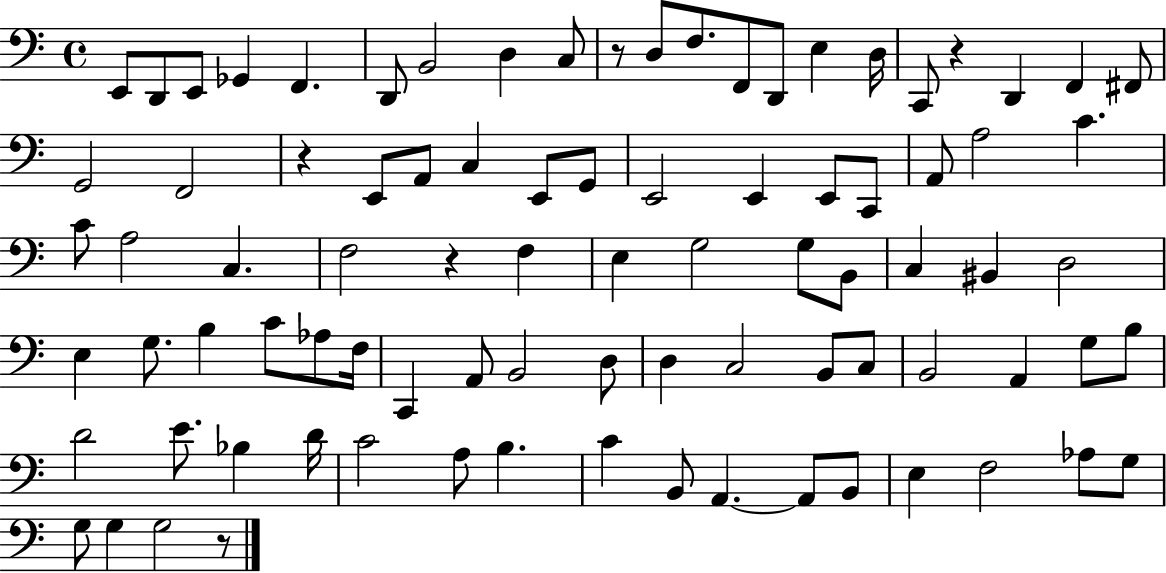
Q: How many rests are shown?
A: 5